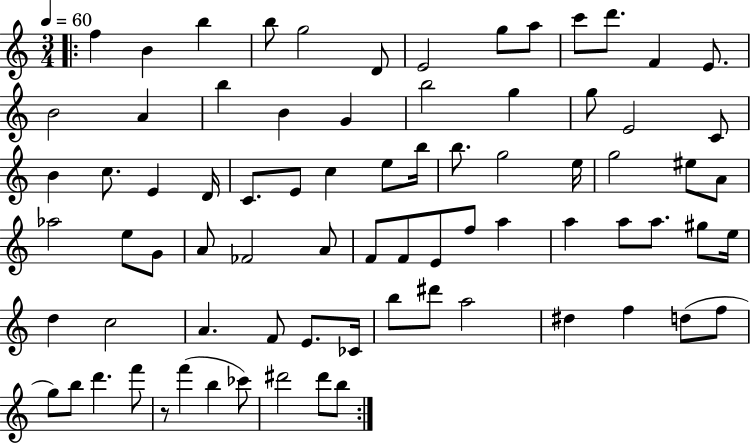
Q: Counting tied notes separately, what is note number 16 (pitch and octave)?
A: B5